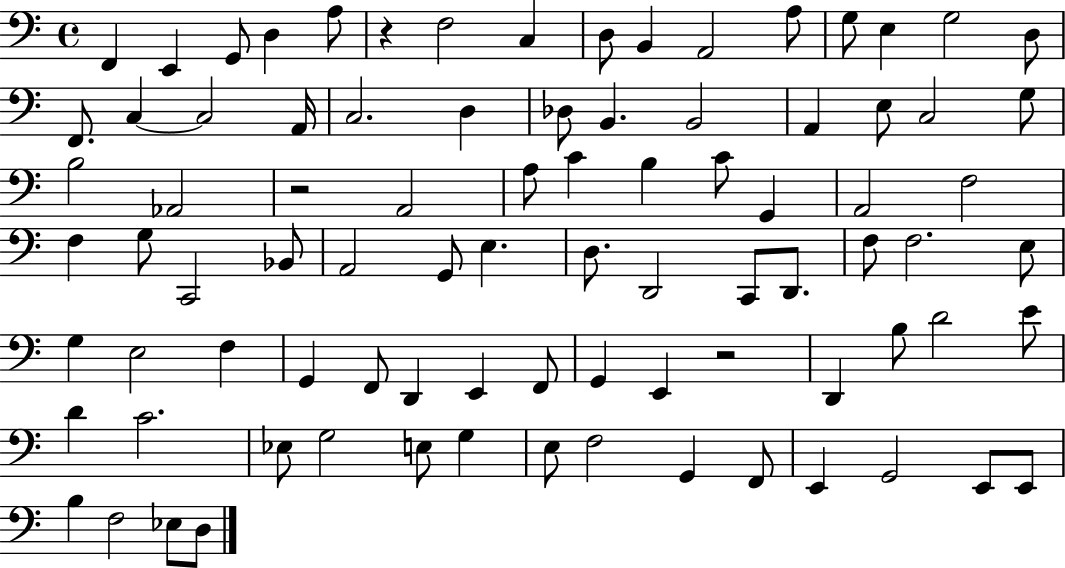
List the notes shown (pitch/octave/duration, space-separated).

F2/q E2/q G2/e D3/q A3/e R/q F3/h C3/q D3/e B2/q A2/h A3/e G3/e E3/q G3/h D3/e F2/e. C3/q C3/h A2/s C3/h. D3/q Db3/e B2/q. B2/h A2/q E3/e C3/h G3/e B3/h Ab2/h R/h A2/h A3/e C4/q B3/q C4/e G2/q A2/h F3/h F3/q G3/e C2/h Bb2/e A2/h G2/e E3/q. D3/e. D2/h C2/e D2/e. F3/e F3/h. E3/e G3/q E3/h F3/q G2/q F2/e D2/q E2/q F2/e G2/q E2/q R/h D2/q B3/e D4/h E4/e D4/q C4/h. Eb3/e G3/h E3/e G3/q E3/e F3/h G2/q F2/e E2/q G2/h E2/e E2/e B3/q F3/h Eb3/e D3/e